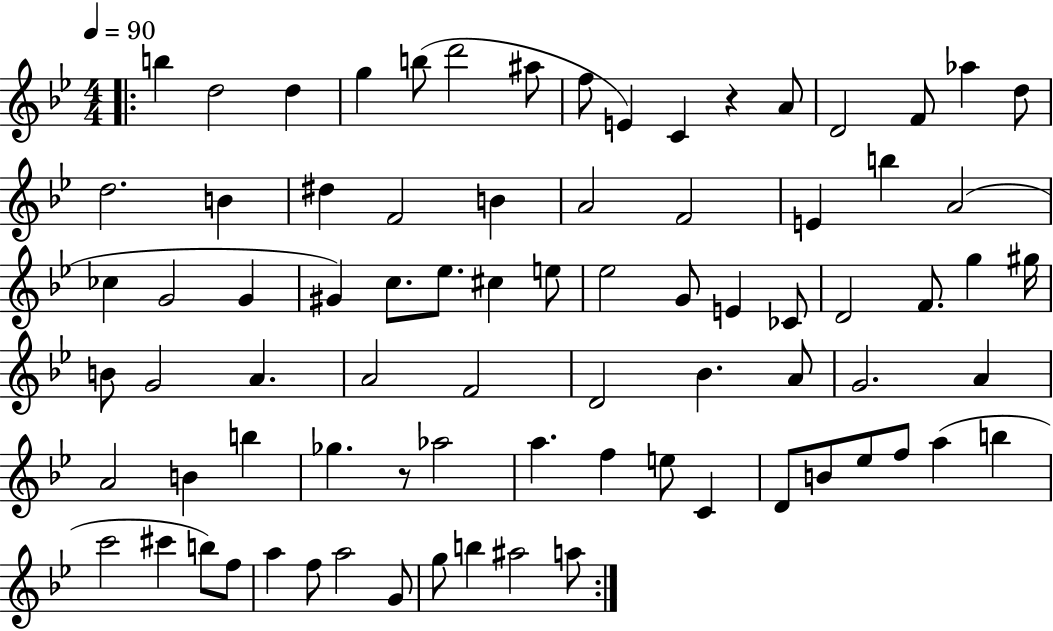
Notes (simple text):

B5/q D5/h D5/q G5/q B5/e D6/h A#5/e F5/e E4/q C4/q R/q A4/e D4/h F4/e Ab5/q D5/e D5/h. B4/q D#5/q F4/h B4/q A4/h F4/h E4/q B5/q A4/h Cb5/q G4/h G4/q G#4/q C5/e. Eb5/e. C#5/q E5/e Eb5/h G4/e E4/q Cb4/e D4/h F4/e. G5/q G#5/s B4/e G4/h A4/q. A4/h F4/h D4/h Bb4/q. A4/e G4/h. A4/q A4/h B4/q B5/q Gb5/q. R/e Ab5/h A5/q. F5/q E5/e C4/q D4/e B4/e Eb5/e F5/e A5/q B5/q C6/h C#6/q B5/e F5/e A5/q F5/e A5/h G4/e G5/e B5/q A#5/h A5/e